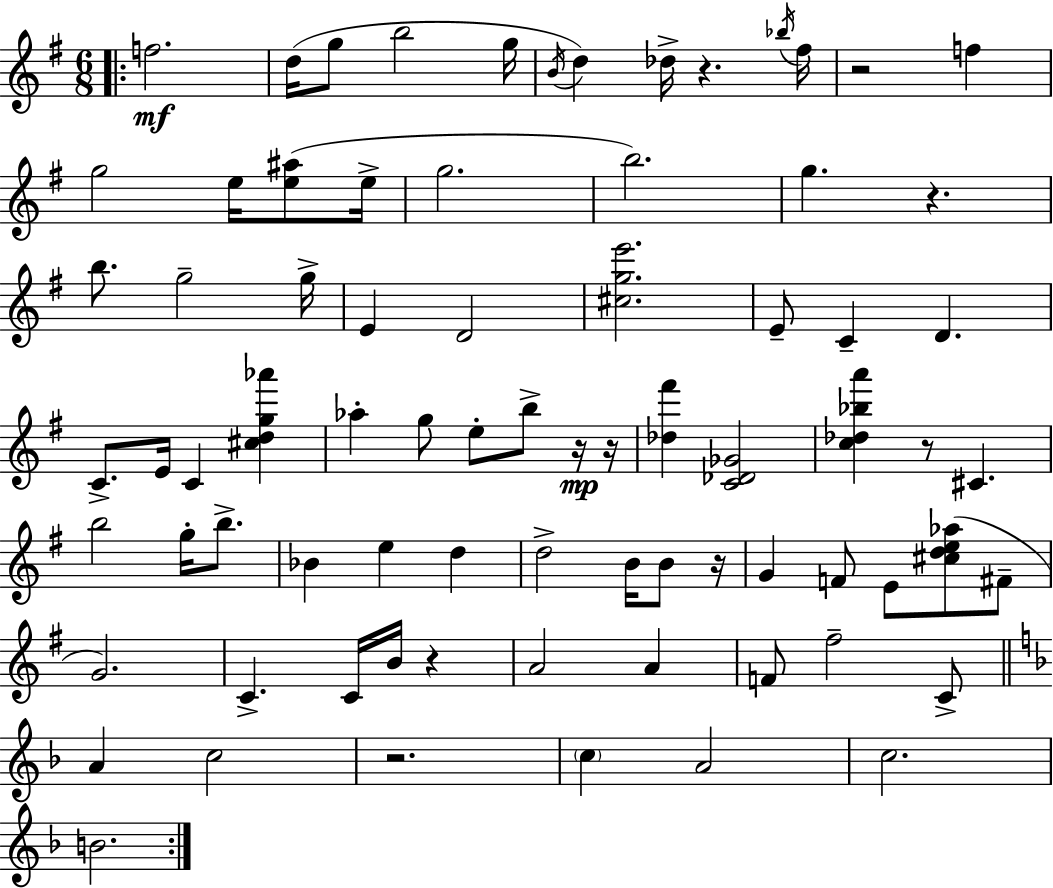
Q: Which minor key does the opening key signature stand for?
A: E minor